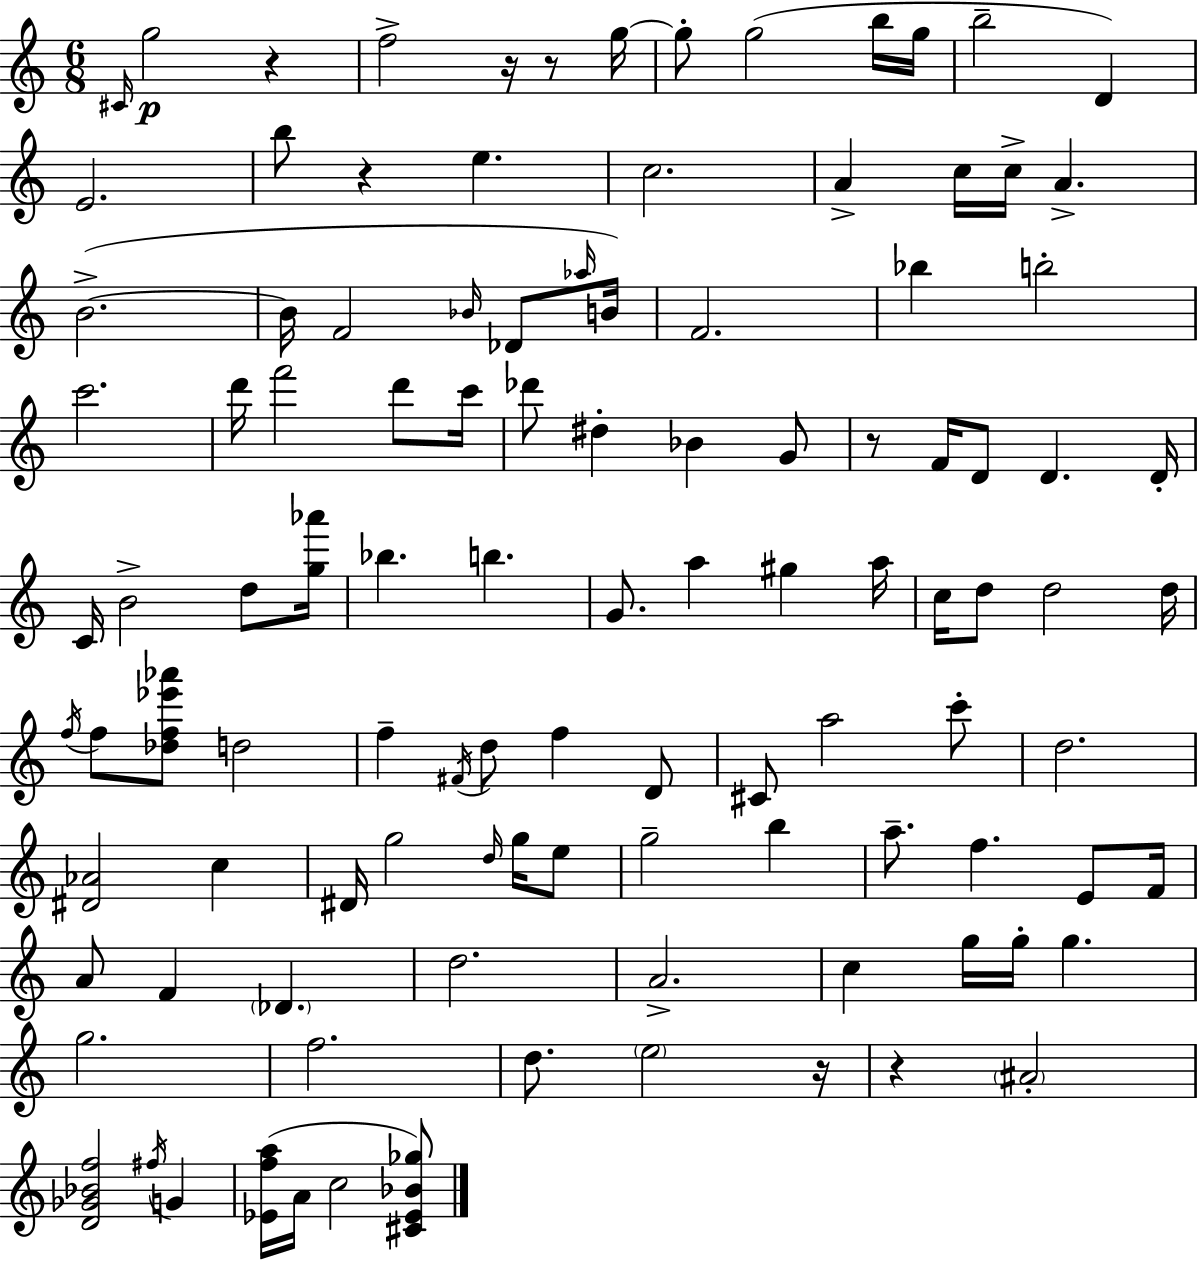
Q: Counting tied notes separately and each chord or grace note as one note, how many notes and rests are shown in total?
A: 109